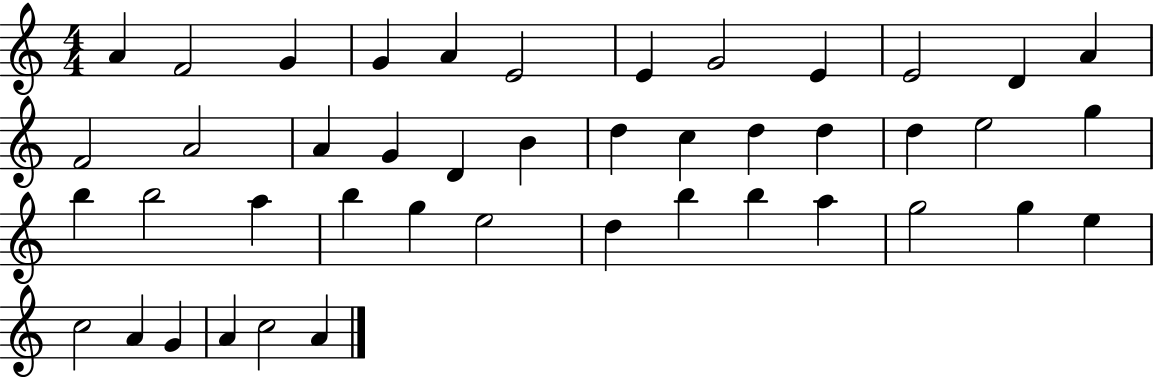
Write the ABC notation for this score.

X:1
T:
M:4/4
L:1/8
K:C
A2 F4 G2 | G2 A2 E4 | E2 G4 E2 | E4 D2 A2 |
F4 A4 | A2 G2 D2 B2 | d2 c2 d2 d2 | d2 e4 g2 |
b2 b4 a2 | b2 g2 e4 | d2 b2 b2 a2 | g4 g2 e2 |
c4 A2 G2 | A2 c4 A2 |]